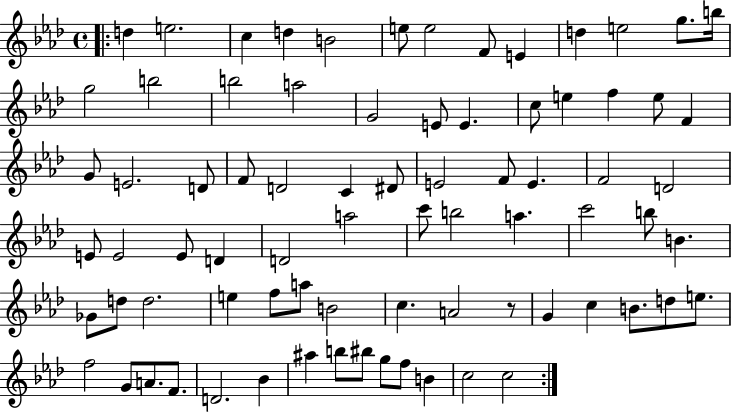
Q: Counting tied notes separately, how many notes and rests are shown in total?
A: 78